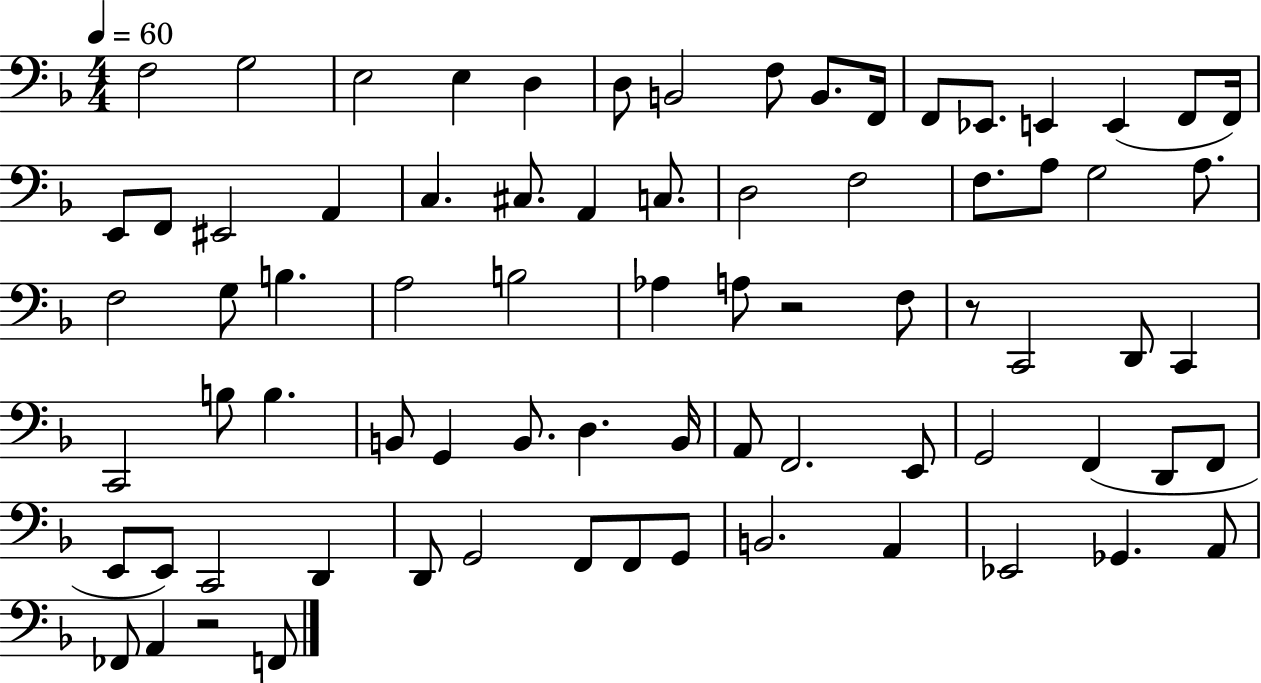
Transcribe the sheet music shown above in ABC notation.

X:1
T:
M:4/4
L:1/8
Q:1/4=60
K:F clef=bass
F,4 G,4 | E,4 E,2 D,2 | D, =B,,4 F, =B,,3/2 F,,/2 | F,, _E,,3/2 =E,,2 (=E,,2 F,, F,,/2) |
E,, F,, ^E,,4 A,,2 | C,3 ^C,3/2 A,,2 =C,3/2 | D,4 F,4 | F,3/2 A, G,4 A,3/2 |
F,4 G, =B,3 | A,4 =B,4 | _A,2 =A, z4 F, | z C,,4 D,, C,,2 |
C,,4 =B, =B,3 | =B,, G,,2 =B,,3/2 D,3 =B,,/2 | A,, F,,6 E,, | G,,4 (F,,2 D,, F,, |
E,, E,,) C,,4 D,,2 | D,, G,,4 F,, F,, G,, | =B,,6 A,,2 | _E,,4 _G,,3 A,, |
_F,, A,,2 z4 =F,, |]